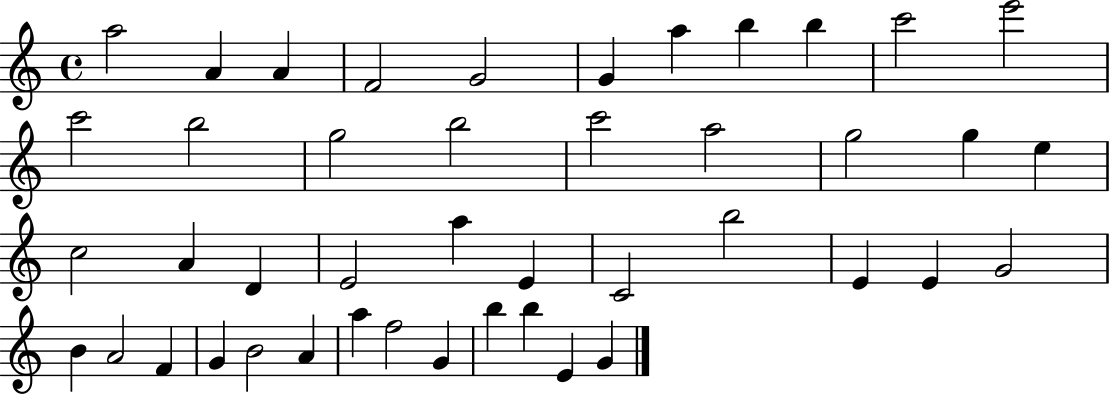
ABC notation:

X:1
T:
M:C
L:1/8
K:C
a4 A2 A2 | F4 G4 | G2 a2 b2 b2 | c'4 e'4 |
c'4 b4 | g4 b4 | c'4 a4 | g4 g2 e2 |
c4 A2 D2 | E4 a2 E2 | C4 b4 | E2 E2 G4 |
B2 A4 F2 | G2 B4 A2 | a2 f4 G2 | b2 b2 E2 G2 |]